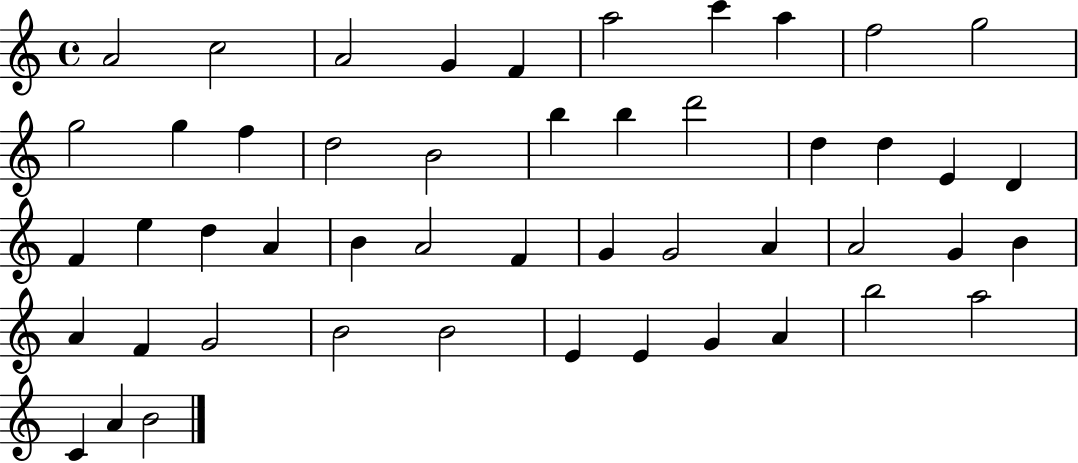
{
  \clef treble
  \time 4/4
  \defaultTimeSignature
  \key c \major
  a'2 c''2 | a'2 g'4 f'4 | a''2 c'''4 a''4 | f''2 g''2 | \break g''2 g''4 f''4 | d''2 b'2 | b''4 b''4 d'''2 | d''4 d''4 e'4 d'4 | \break f'4 e''4 d''4 a'4 | b'4 a'2 f'4 | g'4 g'2 a'4 | a'2 g'4 b'4 | \break a'4 f'4 g'2 | b'2 b'2 | e'4 e'4 g'4 a'4 | b''2 a''2 | \break c'4 a'4 b'2 | \bar "|."
}